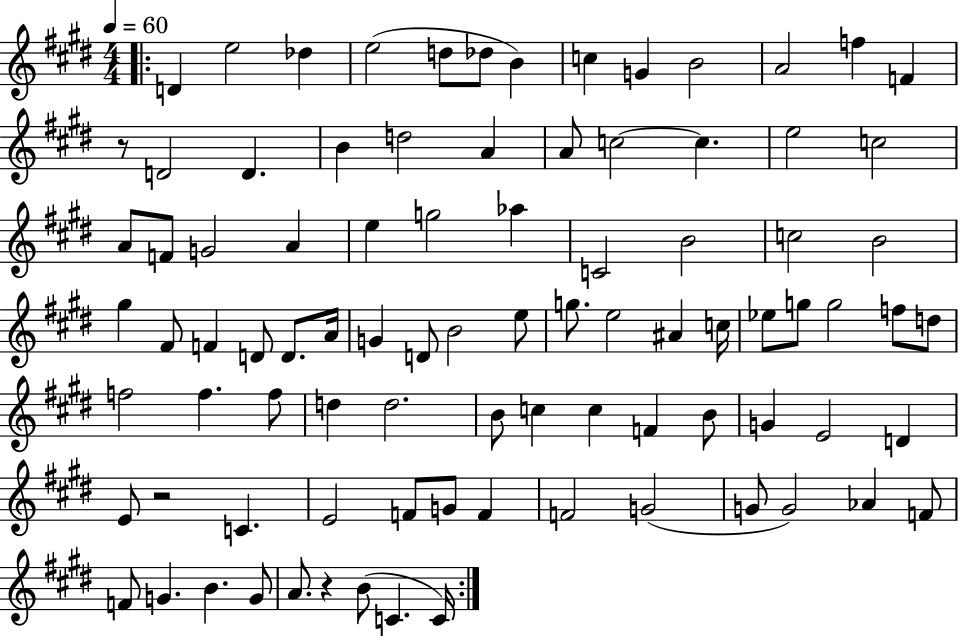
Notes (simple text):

D4/q E5/h Db5/q E5/h D5/e Db5/e B4/q C5/q G4/q B4/h A4/h F5/q F4/q R/e D4/h D4/q. B4/q D5/h A4/q A4/e C5/h C5/q. E5/h C5/h A4/e F4/e G4/h A4/q E5/q G5/h Ab5/q C4/h B4/h C5/h B4/h G#5/q F#4/e F4/q D4/e D4/e. A4/s G4/q D4/e B4/h E5/e G5/e. E5/h A#4/q C5/s Eb5/e G5/e G5/h F5/e D5/e F5/h F5/q. F5/e D5/q D5/h. B4/e C5/q C5/q F4/q B4/e G4/q E4/h D4/q E4/e R/h C4/q. E4/h F4/e G4/e F4/q F4/h G4/h G4/e G4/h Ab4/q F4/e F4/e G4/q. B4/q. G4/e A4/e. R/q B4/e C4/q. C4/s